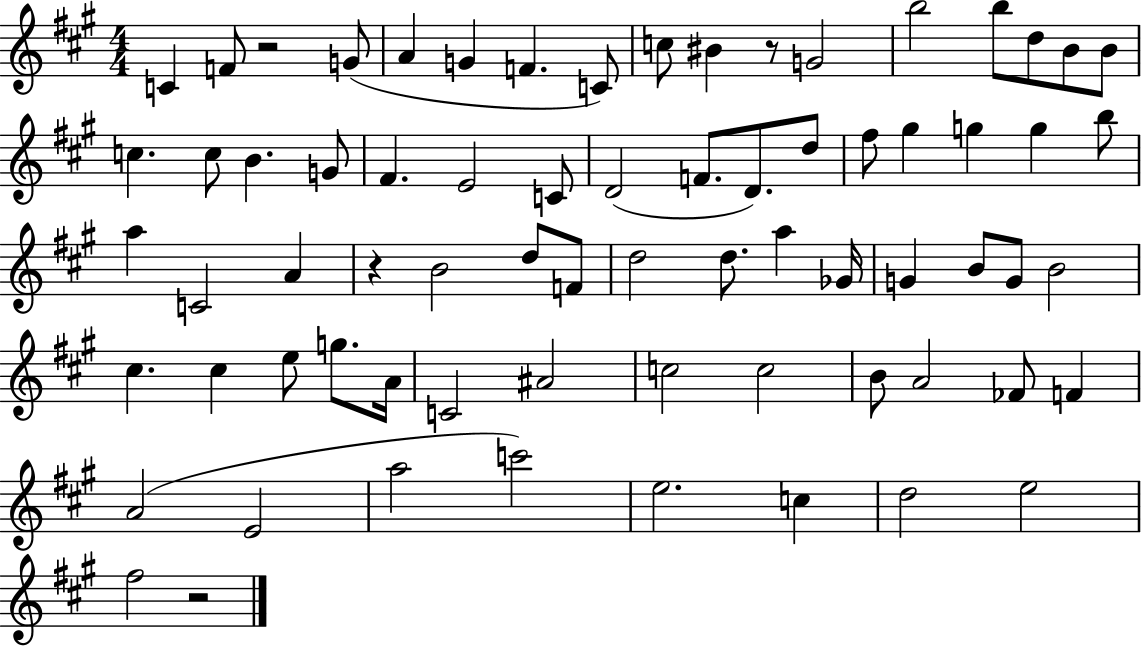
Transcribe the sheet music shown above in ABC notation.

X:1
T:
M:4/4
L:1/8
K:A
=C2 =F z4 (=G | A2 =G2 =F3 =C) | =c ^B2 z =G4 | b4 b d B B |
=c3 =c B3 =G | F3 E4 =C | (D4 =F3/2 D3/2) d | f g2 =g2 =g2 b |
a2 =C4 A2 | z2 B4 d =F | d4 d3/2 a2 _G/2 | =G2 B =G B4 |
c3 c2 e =g3/2 A/2 | =C4 ^A4 | =c4 =c4 | B A4 _F =F2 |
(A4 E4 | a4 =c'4) | e6 =c2 | d4 e4 |
f4 z4 |]